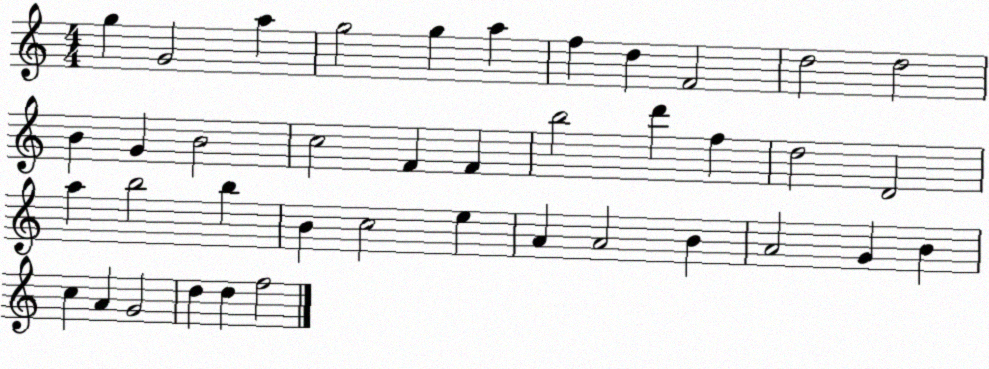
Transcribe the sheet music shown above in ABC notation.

X:1
T:
M:4/4
L:1/8
K:C
g2 G4 a2 | g4 g2 a2 | f2 d2 F4 | d4 d4 |
B2 G2 B4 | c4 F2 F2 | b4 d'2 f2 | d4 D4 |
a2 b4 b2 | B2 c4 e2 | A2 A4 B2 | A4 G2 B2 |
c2 A2 G4 | d2 d2 f4 |]